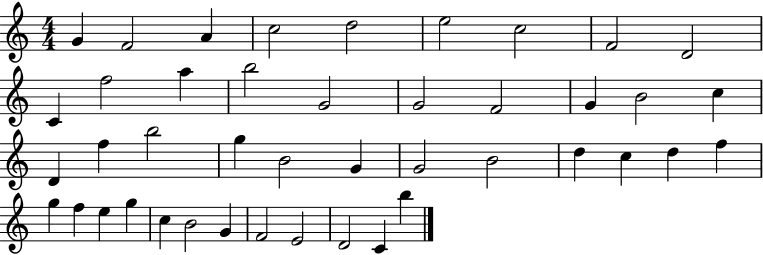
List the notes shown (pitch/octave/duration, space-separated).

G4/q F4/h A4/q C5/h D5/h E5/h C5/h F4/h D4/h C4/q F5/h A5/q B5/h G4/h G4/h F4/h G4/q B4/h C5/q D4/q F5/q B5/h G5/q B4/h G4/q G4/h B4/h D5/q C5/q D5/q F5/q G5/q F5/q E5/q G5/q C5/q B4/h G4/q F4/h E4/h D4/h C4/q B5/q